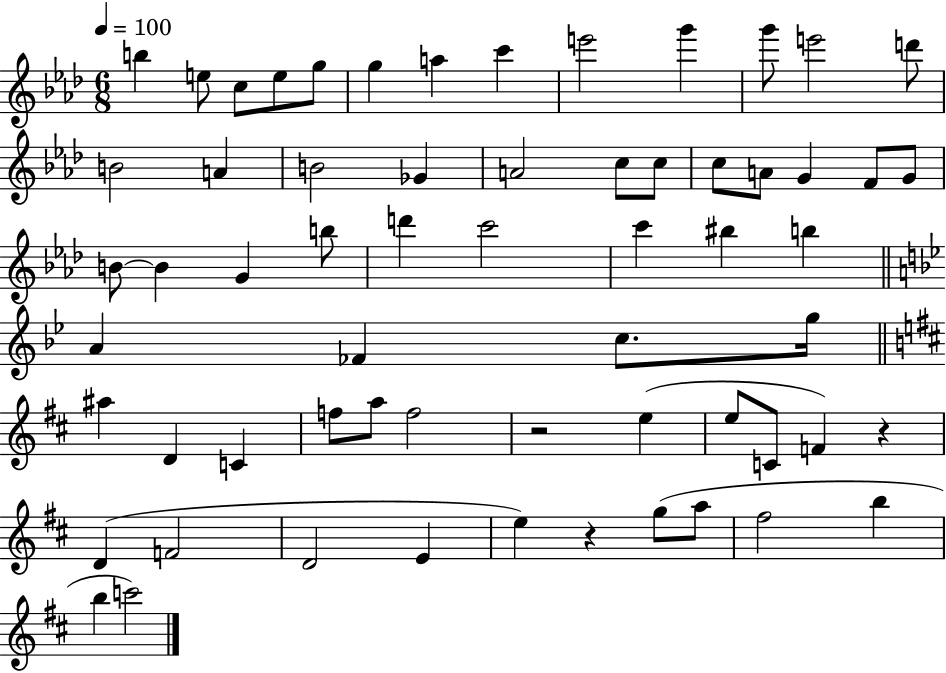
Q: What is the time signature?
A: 6/8